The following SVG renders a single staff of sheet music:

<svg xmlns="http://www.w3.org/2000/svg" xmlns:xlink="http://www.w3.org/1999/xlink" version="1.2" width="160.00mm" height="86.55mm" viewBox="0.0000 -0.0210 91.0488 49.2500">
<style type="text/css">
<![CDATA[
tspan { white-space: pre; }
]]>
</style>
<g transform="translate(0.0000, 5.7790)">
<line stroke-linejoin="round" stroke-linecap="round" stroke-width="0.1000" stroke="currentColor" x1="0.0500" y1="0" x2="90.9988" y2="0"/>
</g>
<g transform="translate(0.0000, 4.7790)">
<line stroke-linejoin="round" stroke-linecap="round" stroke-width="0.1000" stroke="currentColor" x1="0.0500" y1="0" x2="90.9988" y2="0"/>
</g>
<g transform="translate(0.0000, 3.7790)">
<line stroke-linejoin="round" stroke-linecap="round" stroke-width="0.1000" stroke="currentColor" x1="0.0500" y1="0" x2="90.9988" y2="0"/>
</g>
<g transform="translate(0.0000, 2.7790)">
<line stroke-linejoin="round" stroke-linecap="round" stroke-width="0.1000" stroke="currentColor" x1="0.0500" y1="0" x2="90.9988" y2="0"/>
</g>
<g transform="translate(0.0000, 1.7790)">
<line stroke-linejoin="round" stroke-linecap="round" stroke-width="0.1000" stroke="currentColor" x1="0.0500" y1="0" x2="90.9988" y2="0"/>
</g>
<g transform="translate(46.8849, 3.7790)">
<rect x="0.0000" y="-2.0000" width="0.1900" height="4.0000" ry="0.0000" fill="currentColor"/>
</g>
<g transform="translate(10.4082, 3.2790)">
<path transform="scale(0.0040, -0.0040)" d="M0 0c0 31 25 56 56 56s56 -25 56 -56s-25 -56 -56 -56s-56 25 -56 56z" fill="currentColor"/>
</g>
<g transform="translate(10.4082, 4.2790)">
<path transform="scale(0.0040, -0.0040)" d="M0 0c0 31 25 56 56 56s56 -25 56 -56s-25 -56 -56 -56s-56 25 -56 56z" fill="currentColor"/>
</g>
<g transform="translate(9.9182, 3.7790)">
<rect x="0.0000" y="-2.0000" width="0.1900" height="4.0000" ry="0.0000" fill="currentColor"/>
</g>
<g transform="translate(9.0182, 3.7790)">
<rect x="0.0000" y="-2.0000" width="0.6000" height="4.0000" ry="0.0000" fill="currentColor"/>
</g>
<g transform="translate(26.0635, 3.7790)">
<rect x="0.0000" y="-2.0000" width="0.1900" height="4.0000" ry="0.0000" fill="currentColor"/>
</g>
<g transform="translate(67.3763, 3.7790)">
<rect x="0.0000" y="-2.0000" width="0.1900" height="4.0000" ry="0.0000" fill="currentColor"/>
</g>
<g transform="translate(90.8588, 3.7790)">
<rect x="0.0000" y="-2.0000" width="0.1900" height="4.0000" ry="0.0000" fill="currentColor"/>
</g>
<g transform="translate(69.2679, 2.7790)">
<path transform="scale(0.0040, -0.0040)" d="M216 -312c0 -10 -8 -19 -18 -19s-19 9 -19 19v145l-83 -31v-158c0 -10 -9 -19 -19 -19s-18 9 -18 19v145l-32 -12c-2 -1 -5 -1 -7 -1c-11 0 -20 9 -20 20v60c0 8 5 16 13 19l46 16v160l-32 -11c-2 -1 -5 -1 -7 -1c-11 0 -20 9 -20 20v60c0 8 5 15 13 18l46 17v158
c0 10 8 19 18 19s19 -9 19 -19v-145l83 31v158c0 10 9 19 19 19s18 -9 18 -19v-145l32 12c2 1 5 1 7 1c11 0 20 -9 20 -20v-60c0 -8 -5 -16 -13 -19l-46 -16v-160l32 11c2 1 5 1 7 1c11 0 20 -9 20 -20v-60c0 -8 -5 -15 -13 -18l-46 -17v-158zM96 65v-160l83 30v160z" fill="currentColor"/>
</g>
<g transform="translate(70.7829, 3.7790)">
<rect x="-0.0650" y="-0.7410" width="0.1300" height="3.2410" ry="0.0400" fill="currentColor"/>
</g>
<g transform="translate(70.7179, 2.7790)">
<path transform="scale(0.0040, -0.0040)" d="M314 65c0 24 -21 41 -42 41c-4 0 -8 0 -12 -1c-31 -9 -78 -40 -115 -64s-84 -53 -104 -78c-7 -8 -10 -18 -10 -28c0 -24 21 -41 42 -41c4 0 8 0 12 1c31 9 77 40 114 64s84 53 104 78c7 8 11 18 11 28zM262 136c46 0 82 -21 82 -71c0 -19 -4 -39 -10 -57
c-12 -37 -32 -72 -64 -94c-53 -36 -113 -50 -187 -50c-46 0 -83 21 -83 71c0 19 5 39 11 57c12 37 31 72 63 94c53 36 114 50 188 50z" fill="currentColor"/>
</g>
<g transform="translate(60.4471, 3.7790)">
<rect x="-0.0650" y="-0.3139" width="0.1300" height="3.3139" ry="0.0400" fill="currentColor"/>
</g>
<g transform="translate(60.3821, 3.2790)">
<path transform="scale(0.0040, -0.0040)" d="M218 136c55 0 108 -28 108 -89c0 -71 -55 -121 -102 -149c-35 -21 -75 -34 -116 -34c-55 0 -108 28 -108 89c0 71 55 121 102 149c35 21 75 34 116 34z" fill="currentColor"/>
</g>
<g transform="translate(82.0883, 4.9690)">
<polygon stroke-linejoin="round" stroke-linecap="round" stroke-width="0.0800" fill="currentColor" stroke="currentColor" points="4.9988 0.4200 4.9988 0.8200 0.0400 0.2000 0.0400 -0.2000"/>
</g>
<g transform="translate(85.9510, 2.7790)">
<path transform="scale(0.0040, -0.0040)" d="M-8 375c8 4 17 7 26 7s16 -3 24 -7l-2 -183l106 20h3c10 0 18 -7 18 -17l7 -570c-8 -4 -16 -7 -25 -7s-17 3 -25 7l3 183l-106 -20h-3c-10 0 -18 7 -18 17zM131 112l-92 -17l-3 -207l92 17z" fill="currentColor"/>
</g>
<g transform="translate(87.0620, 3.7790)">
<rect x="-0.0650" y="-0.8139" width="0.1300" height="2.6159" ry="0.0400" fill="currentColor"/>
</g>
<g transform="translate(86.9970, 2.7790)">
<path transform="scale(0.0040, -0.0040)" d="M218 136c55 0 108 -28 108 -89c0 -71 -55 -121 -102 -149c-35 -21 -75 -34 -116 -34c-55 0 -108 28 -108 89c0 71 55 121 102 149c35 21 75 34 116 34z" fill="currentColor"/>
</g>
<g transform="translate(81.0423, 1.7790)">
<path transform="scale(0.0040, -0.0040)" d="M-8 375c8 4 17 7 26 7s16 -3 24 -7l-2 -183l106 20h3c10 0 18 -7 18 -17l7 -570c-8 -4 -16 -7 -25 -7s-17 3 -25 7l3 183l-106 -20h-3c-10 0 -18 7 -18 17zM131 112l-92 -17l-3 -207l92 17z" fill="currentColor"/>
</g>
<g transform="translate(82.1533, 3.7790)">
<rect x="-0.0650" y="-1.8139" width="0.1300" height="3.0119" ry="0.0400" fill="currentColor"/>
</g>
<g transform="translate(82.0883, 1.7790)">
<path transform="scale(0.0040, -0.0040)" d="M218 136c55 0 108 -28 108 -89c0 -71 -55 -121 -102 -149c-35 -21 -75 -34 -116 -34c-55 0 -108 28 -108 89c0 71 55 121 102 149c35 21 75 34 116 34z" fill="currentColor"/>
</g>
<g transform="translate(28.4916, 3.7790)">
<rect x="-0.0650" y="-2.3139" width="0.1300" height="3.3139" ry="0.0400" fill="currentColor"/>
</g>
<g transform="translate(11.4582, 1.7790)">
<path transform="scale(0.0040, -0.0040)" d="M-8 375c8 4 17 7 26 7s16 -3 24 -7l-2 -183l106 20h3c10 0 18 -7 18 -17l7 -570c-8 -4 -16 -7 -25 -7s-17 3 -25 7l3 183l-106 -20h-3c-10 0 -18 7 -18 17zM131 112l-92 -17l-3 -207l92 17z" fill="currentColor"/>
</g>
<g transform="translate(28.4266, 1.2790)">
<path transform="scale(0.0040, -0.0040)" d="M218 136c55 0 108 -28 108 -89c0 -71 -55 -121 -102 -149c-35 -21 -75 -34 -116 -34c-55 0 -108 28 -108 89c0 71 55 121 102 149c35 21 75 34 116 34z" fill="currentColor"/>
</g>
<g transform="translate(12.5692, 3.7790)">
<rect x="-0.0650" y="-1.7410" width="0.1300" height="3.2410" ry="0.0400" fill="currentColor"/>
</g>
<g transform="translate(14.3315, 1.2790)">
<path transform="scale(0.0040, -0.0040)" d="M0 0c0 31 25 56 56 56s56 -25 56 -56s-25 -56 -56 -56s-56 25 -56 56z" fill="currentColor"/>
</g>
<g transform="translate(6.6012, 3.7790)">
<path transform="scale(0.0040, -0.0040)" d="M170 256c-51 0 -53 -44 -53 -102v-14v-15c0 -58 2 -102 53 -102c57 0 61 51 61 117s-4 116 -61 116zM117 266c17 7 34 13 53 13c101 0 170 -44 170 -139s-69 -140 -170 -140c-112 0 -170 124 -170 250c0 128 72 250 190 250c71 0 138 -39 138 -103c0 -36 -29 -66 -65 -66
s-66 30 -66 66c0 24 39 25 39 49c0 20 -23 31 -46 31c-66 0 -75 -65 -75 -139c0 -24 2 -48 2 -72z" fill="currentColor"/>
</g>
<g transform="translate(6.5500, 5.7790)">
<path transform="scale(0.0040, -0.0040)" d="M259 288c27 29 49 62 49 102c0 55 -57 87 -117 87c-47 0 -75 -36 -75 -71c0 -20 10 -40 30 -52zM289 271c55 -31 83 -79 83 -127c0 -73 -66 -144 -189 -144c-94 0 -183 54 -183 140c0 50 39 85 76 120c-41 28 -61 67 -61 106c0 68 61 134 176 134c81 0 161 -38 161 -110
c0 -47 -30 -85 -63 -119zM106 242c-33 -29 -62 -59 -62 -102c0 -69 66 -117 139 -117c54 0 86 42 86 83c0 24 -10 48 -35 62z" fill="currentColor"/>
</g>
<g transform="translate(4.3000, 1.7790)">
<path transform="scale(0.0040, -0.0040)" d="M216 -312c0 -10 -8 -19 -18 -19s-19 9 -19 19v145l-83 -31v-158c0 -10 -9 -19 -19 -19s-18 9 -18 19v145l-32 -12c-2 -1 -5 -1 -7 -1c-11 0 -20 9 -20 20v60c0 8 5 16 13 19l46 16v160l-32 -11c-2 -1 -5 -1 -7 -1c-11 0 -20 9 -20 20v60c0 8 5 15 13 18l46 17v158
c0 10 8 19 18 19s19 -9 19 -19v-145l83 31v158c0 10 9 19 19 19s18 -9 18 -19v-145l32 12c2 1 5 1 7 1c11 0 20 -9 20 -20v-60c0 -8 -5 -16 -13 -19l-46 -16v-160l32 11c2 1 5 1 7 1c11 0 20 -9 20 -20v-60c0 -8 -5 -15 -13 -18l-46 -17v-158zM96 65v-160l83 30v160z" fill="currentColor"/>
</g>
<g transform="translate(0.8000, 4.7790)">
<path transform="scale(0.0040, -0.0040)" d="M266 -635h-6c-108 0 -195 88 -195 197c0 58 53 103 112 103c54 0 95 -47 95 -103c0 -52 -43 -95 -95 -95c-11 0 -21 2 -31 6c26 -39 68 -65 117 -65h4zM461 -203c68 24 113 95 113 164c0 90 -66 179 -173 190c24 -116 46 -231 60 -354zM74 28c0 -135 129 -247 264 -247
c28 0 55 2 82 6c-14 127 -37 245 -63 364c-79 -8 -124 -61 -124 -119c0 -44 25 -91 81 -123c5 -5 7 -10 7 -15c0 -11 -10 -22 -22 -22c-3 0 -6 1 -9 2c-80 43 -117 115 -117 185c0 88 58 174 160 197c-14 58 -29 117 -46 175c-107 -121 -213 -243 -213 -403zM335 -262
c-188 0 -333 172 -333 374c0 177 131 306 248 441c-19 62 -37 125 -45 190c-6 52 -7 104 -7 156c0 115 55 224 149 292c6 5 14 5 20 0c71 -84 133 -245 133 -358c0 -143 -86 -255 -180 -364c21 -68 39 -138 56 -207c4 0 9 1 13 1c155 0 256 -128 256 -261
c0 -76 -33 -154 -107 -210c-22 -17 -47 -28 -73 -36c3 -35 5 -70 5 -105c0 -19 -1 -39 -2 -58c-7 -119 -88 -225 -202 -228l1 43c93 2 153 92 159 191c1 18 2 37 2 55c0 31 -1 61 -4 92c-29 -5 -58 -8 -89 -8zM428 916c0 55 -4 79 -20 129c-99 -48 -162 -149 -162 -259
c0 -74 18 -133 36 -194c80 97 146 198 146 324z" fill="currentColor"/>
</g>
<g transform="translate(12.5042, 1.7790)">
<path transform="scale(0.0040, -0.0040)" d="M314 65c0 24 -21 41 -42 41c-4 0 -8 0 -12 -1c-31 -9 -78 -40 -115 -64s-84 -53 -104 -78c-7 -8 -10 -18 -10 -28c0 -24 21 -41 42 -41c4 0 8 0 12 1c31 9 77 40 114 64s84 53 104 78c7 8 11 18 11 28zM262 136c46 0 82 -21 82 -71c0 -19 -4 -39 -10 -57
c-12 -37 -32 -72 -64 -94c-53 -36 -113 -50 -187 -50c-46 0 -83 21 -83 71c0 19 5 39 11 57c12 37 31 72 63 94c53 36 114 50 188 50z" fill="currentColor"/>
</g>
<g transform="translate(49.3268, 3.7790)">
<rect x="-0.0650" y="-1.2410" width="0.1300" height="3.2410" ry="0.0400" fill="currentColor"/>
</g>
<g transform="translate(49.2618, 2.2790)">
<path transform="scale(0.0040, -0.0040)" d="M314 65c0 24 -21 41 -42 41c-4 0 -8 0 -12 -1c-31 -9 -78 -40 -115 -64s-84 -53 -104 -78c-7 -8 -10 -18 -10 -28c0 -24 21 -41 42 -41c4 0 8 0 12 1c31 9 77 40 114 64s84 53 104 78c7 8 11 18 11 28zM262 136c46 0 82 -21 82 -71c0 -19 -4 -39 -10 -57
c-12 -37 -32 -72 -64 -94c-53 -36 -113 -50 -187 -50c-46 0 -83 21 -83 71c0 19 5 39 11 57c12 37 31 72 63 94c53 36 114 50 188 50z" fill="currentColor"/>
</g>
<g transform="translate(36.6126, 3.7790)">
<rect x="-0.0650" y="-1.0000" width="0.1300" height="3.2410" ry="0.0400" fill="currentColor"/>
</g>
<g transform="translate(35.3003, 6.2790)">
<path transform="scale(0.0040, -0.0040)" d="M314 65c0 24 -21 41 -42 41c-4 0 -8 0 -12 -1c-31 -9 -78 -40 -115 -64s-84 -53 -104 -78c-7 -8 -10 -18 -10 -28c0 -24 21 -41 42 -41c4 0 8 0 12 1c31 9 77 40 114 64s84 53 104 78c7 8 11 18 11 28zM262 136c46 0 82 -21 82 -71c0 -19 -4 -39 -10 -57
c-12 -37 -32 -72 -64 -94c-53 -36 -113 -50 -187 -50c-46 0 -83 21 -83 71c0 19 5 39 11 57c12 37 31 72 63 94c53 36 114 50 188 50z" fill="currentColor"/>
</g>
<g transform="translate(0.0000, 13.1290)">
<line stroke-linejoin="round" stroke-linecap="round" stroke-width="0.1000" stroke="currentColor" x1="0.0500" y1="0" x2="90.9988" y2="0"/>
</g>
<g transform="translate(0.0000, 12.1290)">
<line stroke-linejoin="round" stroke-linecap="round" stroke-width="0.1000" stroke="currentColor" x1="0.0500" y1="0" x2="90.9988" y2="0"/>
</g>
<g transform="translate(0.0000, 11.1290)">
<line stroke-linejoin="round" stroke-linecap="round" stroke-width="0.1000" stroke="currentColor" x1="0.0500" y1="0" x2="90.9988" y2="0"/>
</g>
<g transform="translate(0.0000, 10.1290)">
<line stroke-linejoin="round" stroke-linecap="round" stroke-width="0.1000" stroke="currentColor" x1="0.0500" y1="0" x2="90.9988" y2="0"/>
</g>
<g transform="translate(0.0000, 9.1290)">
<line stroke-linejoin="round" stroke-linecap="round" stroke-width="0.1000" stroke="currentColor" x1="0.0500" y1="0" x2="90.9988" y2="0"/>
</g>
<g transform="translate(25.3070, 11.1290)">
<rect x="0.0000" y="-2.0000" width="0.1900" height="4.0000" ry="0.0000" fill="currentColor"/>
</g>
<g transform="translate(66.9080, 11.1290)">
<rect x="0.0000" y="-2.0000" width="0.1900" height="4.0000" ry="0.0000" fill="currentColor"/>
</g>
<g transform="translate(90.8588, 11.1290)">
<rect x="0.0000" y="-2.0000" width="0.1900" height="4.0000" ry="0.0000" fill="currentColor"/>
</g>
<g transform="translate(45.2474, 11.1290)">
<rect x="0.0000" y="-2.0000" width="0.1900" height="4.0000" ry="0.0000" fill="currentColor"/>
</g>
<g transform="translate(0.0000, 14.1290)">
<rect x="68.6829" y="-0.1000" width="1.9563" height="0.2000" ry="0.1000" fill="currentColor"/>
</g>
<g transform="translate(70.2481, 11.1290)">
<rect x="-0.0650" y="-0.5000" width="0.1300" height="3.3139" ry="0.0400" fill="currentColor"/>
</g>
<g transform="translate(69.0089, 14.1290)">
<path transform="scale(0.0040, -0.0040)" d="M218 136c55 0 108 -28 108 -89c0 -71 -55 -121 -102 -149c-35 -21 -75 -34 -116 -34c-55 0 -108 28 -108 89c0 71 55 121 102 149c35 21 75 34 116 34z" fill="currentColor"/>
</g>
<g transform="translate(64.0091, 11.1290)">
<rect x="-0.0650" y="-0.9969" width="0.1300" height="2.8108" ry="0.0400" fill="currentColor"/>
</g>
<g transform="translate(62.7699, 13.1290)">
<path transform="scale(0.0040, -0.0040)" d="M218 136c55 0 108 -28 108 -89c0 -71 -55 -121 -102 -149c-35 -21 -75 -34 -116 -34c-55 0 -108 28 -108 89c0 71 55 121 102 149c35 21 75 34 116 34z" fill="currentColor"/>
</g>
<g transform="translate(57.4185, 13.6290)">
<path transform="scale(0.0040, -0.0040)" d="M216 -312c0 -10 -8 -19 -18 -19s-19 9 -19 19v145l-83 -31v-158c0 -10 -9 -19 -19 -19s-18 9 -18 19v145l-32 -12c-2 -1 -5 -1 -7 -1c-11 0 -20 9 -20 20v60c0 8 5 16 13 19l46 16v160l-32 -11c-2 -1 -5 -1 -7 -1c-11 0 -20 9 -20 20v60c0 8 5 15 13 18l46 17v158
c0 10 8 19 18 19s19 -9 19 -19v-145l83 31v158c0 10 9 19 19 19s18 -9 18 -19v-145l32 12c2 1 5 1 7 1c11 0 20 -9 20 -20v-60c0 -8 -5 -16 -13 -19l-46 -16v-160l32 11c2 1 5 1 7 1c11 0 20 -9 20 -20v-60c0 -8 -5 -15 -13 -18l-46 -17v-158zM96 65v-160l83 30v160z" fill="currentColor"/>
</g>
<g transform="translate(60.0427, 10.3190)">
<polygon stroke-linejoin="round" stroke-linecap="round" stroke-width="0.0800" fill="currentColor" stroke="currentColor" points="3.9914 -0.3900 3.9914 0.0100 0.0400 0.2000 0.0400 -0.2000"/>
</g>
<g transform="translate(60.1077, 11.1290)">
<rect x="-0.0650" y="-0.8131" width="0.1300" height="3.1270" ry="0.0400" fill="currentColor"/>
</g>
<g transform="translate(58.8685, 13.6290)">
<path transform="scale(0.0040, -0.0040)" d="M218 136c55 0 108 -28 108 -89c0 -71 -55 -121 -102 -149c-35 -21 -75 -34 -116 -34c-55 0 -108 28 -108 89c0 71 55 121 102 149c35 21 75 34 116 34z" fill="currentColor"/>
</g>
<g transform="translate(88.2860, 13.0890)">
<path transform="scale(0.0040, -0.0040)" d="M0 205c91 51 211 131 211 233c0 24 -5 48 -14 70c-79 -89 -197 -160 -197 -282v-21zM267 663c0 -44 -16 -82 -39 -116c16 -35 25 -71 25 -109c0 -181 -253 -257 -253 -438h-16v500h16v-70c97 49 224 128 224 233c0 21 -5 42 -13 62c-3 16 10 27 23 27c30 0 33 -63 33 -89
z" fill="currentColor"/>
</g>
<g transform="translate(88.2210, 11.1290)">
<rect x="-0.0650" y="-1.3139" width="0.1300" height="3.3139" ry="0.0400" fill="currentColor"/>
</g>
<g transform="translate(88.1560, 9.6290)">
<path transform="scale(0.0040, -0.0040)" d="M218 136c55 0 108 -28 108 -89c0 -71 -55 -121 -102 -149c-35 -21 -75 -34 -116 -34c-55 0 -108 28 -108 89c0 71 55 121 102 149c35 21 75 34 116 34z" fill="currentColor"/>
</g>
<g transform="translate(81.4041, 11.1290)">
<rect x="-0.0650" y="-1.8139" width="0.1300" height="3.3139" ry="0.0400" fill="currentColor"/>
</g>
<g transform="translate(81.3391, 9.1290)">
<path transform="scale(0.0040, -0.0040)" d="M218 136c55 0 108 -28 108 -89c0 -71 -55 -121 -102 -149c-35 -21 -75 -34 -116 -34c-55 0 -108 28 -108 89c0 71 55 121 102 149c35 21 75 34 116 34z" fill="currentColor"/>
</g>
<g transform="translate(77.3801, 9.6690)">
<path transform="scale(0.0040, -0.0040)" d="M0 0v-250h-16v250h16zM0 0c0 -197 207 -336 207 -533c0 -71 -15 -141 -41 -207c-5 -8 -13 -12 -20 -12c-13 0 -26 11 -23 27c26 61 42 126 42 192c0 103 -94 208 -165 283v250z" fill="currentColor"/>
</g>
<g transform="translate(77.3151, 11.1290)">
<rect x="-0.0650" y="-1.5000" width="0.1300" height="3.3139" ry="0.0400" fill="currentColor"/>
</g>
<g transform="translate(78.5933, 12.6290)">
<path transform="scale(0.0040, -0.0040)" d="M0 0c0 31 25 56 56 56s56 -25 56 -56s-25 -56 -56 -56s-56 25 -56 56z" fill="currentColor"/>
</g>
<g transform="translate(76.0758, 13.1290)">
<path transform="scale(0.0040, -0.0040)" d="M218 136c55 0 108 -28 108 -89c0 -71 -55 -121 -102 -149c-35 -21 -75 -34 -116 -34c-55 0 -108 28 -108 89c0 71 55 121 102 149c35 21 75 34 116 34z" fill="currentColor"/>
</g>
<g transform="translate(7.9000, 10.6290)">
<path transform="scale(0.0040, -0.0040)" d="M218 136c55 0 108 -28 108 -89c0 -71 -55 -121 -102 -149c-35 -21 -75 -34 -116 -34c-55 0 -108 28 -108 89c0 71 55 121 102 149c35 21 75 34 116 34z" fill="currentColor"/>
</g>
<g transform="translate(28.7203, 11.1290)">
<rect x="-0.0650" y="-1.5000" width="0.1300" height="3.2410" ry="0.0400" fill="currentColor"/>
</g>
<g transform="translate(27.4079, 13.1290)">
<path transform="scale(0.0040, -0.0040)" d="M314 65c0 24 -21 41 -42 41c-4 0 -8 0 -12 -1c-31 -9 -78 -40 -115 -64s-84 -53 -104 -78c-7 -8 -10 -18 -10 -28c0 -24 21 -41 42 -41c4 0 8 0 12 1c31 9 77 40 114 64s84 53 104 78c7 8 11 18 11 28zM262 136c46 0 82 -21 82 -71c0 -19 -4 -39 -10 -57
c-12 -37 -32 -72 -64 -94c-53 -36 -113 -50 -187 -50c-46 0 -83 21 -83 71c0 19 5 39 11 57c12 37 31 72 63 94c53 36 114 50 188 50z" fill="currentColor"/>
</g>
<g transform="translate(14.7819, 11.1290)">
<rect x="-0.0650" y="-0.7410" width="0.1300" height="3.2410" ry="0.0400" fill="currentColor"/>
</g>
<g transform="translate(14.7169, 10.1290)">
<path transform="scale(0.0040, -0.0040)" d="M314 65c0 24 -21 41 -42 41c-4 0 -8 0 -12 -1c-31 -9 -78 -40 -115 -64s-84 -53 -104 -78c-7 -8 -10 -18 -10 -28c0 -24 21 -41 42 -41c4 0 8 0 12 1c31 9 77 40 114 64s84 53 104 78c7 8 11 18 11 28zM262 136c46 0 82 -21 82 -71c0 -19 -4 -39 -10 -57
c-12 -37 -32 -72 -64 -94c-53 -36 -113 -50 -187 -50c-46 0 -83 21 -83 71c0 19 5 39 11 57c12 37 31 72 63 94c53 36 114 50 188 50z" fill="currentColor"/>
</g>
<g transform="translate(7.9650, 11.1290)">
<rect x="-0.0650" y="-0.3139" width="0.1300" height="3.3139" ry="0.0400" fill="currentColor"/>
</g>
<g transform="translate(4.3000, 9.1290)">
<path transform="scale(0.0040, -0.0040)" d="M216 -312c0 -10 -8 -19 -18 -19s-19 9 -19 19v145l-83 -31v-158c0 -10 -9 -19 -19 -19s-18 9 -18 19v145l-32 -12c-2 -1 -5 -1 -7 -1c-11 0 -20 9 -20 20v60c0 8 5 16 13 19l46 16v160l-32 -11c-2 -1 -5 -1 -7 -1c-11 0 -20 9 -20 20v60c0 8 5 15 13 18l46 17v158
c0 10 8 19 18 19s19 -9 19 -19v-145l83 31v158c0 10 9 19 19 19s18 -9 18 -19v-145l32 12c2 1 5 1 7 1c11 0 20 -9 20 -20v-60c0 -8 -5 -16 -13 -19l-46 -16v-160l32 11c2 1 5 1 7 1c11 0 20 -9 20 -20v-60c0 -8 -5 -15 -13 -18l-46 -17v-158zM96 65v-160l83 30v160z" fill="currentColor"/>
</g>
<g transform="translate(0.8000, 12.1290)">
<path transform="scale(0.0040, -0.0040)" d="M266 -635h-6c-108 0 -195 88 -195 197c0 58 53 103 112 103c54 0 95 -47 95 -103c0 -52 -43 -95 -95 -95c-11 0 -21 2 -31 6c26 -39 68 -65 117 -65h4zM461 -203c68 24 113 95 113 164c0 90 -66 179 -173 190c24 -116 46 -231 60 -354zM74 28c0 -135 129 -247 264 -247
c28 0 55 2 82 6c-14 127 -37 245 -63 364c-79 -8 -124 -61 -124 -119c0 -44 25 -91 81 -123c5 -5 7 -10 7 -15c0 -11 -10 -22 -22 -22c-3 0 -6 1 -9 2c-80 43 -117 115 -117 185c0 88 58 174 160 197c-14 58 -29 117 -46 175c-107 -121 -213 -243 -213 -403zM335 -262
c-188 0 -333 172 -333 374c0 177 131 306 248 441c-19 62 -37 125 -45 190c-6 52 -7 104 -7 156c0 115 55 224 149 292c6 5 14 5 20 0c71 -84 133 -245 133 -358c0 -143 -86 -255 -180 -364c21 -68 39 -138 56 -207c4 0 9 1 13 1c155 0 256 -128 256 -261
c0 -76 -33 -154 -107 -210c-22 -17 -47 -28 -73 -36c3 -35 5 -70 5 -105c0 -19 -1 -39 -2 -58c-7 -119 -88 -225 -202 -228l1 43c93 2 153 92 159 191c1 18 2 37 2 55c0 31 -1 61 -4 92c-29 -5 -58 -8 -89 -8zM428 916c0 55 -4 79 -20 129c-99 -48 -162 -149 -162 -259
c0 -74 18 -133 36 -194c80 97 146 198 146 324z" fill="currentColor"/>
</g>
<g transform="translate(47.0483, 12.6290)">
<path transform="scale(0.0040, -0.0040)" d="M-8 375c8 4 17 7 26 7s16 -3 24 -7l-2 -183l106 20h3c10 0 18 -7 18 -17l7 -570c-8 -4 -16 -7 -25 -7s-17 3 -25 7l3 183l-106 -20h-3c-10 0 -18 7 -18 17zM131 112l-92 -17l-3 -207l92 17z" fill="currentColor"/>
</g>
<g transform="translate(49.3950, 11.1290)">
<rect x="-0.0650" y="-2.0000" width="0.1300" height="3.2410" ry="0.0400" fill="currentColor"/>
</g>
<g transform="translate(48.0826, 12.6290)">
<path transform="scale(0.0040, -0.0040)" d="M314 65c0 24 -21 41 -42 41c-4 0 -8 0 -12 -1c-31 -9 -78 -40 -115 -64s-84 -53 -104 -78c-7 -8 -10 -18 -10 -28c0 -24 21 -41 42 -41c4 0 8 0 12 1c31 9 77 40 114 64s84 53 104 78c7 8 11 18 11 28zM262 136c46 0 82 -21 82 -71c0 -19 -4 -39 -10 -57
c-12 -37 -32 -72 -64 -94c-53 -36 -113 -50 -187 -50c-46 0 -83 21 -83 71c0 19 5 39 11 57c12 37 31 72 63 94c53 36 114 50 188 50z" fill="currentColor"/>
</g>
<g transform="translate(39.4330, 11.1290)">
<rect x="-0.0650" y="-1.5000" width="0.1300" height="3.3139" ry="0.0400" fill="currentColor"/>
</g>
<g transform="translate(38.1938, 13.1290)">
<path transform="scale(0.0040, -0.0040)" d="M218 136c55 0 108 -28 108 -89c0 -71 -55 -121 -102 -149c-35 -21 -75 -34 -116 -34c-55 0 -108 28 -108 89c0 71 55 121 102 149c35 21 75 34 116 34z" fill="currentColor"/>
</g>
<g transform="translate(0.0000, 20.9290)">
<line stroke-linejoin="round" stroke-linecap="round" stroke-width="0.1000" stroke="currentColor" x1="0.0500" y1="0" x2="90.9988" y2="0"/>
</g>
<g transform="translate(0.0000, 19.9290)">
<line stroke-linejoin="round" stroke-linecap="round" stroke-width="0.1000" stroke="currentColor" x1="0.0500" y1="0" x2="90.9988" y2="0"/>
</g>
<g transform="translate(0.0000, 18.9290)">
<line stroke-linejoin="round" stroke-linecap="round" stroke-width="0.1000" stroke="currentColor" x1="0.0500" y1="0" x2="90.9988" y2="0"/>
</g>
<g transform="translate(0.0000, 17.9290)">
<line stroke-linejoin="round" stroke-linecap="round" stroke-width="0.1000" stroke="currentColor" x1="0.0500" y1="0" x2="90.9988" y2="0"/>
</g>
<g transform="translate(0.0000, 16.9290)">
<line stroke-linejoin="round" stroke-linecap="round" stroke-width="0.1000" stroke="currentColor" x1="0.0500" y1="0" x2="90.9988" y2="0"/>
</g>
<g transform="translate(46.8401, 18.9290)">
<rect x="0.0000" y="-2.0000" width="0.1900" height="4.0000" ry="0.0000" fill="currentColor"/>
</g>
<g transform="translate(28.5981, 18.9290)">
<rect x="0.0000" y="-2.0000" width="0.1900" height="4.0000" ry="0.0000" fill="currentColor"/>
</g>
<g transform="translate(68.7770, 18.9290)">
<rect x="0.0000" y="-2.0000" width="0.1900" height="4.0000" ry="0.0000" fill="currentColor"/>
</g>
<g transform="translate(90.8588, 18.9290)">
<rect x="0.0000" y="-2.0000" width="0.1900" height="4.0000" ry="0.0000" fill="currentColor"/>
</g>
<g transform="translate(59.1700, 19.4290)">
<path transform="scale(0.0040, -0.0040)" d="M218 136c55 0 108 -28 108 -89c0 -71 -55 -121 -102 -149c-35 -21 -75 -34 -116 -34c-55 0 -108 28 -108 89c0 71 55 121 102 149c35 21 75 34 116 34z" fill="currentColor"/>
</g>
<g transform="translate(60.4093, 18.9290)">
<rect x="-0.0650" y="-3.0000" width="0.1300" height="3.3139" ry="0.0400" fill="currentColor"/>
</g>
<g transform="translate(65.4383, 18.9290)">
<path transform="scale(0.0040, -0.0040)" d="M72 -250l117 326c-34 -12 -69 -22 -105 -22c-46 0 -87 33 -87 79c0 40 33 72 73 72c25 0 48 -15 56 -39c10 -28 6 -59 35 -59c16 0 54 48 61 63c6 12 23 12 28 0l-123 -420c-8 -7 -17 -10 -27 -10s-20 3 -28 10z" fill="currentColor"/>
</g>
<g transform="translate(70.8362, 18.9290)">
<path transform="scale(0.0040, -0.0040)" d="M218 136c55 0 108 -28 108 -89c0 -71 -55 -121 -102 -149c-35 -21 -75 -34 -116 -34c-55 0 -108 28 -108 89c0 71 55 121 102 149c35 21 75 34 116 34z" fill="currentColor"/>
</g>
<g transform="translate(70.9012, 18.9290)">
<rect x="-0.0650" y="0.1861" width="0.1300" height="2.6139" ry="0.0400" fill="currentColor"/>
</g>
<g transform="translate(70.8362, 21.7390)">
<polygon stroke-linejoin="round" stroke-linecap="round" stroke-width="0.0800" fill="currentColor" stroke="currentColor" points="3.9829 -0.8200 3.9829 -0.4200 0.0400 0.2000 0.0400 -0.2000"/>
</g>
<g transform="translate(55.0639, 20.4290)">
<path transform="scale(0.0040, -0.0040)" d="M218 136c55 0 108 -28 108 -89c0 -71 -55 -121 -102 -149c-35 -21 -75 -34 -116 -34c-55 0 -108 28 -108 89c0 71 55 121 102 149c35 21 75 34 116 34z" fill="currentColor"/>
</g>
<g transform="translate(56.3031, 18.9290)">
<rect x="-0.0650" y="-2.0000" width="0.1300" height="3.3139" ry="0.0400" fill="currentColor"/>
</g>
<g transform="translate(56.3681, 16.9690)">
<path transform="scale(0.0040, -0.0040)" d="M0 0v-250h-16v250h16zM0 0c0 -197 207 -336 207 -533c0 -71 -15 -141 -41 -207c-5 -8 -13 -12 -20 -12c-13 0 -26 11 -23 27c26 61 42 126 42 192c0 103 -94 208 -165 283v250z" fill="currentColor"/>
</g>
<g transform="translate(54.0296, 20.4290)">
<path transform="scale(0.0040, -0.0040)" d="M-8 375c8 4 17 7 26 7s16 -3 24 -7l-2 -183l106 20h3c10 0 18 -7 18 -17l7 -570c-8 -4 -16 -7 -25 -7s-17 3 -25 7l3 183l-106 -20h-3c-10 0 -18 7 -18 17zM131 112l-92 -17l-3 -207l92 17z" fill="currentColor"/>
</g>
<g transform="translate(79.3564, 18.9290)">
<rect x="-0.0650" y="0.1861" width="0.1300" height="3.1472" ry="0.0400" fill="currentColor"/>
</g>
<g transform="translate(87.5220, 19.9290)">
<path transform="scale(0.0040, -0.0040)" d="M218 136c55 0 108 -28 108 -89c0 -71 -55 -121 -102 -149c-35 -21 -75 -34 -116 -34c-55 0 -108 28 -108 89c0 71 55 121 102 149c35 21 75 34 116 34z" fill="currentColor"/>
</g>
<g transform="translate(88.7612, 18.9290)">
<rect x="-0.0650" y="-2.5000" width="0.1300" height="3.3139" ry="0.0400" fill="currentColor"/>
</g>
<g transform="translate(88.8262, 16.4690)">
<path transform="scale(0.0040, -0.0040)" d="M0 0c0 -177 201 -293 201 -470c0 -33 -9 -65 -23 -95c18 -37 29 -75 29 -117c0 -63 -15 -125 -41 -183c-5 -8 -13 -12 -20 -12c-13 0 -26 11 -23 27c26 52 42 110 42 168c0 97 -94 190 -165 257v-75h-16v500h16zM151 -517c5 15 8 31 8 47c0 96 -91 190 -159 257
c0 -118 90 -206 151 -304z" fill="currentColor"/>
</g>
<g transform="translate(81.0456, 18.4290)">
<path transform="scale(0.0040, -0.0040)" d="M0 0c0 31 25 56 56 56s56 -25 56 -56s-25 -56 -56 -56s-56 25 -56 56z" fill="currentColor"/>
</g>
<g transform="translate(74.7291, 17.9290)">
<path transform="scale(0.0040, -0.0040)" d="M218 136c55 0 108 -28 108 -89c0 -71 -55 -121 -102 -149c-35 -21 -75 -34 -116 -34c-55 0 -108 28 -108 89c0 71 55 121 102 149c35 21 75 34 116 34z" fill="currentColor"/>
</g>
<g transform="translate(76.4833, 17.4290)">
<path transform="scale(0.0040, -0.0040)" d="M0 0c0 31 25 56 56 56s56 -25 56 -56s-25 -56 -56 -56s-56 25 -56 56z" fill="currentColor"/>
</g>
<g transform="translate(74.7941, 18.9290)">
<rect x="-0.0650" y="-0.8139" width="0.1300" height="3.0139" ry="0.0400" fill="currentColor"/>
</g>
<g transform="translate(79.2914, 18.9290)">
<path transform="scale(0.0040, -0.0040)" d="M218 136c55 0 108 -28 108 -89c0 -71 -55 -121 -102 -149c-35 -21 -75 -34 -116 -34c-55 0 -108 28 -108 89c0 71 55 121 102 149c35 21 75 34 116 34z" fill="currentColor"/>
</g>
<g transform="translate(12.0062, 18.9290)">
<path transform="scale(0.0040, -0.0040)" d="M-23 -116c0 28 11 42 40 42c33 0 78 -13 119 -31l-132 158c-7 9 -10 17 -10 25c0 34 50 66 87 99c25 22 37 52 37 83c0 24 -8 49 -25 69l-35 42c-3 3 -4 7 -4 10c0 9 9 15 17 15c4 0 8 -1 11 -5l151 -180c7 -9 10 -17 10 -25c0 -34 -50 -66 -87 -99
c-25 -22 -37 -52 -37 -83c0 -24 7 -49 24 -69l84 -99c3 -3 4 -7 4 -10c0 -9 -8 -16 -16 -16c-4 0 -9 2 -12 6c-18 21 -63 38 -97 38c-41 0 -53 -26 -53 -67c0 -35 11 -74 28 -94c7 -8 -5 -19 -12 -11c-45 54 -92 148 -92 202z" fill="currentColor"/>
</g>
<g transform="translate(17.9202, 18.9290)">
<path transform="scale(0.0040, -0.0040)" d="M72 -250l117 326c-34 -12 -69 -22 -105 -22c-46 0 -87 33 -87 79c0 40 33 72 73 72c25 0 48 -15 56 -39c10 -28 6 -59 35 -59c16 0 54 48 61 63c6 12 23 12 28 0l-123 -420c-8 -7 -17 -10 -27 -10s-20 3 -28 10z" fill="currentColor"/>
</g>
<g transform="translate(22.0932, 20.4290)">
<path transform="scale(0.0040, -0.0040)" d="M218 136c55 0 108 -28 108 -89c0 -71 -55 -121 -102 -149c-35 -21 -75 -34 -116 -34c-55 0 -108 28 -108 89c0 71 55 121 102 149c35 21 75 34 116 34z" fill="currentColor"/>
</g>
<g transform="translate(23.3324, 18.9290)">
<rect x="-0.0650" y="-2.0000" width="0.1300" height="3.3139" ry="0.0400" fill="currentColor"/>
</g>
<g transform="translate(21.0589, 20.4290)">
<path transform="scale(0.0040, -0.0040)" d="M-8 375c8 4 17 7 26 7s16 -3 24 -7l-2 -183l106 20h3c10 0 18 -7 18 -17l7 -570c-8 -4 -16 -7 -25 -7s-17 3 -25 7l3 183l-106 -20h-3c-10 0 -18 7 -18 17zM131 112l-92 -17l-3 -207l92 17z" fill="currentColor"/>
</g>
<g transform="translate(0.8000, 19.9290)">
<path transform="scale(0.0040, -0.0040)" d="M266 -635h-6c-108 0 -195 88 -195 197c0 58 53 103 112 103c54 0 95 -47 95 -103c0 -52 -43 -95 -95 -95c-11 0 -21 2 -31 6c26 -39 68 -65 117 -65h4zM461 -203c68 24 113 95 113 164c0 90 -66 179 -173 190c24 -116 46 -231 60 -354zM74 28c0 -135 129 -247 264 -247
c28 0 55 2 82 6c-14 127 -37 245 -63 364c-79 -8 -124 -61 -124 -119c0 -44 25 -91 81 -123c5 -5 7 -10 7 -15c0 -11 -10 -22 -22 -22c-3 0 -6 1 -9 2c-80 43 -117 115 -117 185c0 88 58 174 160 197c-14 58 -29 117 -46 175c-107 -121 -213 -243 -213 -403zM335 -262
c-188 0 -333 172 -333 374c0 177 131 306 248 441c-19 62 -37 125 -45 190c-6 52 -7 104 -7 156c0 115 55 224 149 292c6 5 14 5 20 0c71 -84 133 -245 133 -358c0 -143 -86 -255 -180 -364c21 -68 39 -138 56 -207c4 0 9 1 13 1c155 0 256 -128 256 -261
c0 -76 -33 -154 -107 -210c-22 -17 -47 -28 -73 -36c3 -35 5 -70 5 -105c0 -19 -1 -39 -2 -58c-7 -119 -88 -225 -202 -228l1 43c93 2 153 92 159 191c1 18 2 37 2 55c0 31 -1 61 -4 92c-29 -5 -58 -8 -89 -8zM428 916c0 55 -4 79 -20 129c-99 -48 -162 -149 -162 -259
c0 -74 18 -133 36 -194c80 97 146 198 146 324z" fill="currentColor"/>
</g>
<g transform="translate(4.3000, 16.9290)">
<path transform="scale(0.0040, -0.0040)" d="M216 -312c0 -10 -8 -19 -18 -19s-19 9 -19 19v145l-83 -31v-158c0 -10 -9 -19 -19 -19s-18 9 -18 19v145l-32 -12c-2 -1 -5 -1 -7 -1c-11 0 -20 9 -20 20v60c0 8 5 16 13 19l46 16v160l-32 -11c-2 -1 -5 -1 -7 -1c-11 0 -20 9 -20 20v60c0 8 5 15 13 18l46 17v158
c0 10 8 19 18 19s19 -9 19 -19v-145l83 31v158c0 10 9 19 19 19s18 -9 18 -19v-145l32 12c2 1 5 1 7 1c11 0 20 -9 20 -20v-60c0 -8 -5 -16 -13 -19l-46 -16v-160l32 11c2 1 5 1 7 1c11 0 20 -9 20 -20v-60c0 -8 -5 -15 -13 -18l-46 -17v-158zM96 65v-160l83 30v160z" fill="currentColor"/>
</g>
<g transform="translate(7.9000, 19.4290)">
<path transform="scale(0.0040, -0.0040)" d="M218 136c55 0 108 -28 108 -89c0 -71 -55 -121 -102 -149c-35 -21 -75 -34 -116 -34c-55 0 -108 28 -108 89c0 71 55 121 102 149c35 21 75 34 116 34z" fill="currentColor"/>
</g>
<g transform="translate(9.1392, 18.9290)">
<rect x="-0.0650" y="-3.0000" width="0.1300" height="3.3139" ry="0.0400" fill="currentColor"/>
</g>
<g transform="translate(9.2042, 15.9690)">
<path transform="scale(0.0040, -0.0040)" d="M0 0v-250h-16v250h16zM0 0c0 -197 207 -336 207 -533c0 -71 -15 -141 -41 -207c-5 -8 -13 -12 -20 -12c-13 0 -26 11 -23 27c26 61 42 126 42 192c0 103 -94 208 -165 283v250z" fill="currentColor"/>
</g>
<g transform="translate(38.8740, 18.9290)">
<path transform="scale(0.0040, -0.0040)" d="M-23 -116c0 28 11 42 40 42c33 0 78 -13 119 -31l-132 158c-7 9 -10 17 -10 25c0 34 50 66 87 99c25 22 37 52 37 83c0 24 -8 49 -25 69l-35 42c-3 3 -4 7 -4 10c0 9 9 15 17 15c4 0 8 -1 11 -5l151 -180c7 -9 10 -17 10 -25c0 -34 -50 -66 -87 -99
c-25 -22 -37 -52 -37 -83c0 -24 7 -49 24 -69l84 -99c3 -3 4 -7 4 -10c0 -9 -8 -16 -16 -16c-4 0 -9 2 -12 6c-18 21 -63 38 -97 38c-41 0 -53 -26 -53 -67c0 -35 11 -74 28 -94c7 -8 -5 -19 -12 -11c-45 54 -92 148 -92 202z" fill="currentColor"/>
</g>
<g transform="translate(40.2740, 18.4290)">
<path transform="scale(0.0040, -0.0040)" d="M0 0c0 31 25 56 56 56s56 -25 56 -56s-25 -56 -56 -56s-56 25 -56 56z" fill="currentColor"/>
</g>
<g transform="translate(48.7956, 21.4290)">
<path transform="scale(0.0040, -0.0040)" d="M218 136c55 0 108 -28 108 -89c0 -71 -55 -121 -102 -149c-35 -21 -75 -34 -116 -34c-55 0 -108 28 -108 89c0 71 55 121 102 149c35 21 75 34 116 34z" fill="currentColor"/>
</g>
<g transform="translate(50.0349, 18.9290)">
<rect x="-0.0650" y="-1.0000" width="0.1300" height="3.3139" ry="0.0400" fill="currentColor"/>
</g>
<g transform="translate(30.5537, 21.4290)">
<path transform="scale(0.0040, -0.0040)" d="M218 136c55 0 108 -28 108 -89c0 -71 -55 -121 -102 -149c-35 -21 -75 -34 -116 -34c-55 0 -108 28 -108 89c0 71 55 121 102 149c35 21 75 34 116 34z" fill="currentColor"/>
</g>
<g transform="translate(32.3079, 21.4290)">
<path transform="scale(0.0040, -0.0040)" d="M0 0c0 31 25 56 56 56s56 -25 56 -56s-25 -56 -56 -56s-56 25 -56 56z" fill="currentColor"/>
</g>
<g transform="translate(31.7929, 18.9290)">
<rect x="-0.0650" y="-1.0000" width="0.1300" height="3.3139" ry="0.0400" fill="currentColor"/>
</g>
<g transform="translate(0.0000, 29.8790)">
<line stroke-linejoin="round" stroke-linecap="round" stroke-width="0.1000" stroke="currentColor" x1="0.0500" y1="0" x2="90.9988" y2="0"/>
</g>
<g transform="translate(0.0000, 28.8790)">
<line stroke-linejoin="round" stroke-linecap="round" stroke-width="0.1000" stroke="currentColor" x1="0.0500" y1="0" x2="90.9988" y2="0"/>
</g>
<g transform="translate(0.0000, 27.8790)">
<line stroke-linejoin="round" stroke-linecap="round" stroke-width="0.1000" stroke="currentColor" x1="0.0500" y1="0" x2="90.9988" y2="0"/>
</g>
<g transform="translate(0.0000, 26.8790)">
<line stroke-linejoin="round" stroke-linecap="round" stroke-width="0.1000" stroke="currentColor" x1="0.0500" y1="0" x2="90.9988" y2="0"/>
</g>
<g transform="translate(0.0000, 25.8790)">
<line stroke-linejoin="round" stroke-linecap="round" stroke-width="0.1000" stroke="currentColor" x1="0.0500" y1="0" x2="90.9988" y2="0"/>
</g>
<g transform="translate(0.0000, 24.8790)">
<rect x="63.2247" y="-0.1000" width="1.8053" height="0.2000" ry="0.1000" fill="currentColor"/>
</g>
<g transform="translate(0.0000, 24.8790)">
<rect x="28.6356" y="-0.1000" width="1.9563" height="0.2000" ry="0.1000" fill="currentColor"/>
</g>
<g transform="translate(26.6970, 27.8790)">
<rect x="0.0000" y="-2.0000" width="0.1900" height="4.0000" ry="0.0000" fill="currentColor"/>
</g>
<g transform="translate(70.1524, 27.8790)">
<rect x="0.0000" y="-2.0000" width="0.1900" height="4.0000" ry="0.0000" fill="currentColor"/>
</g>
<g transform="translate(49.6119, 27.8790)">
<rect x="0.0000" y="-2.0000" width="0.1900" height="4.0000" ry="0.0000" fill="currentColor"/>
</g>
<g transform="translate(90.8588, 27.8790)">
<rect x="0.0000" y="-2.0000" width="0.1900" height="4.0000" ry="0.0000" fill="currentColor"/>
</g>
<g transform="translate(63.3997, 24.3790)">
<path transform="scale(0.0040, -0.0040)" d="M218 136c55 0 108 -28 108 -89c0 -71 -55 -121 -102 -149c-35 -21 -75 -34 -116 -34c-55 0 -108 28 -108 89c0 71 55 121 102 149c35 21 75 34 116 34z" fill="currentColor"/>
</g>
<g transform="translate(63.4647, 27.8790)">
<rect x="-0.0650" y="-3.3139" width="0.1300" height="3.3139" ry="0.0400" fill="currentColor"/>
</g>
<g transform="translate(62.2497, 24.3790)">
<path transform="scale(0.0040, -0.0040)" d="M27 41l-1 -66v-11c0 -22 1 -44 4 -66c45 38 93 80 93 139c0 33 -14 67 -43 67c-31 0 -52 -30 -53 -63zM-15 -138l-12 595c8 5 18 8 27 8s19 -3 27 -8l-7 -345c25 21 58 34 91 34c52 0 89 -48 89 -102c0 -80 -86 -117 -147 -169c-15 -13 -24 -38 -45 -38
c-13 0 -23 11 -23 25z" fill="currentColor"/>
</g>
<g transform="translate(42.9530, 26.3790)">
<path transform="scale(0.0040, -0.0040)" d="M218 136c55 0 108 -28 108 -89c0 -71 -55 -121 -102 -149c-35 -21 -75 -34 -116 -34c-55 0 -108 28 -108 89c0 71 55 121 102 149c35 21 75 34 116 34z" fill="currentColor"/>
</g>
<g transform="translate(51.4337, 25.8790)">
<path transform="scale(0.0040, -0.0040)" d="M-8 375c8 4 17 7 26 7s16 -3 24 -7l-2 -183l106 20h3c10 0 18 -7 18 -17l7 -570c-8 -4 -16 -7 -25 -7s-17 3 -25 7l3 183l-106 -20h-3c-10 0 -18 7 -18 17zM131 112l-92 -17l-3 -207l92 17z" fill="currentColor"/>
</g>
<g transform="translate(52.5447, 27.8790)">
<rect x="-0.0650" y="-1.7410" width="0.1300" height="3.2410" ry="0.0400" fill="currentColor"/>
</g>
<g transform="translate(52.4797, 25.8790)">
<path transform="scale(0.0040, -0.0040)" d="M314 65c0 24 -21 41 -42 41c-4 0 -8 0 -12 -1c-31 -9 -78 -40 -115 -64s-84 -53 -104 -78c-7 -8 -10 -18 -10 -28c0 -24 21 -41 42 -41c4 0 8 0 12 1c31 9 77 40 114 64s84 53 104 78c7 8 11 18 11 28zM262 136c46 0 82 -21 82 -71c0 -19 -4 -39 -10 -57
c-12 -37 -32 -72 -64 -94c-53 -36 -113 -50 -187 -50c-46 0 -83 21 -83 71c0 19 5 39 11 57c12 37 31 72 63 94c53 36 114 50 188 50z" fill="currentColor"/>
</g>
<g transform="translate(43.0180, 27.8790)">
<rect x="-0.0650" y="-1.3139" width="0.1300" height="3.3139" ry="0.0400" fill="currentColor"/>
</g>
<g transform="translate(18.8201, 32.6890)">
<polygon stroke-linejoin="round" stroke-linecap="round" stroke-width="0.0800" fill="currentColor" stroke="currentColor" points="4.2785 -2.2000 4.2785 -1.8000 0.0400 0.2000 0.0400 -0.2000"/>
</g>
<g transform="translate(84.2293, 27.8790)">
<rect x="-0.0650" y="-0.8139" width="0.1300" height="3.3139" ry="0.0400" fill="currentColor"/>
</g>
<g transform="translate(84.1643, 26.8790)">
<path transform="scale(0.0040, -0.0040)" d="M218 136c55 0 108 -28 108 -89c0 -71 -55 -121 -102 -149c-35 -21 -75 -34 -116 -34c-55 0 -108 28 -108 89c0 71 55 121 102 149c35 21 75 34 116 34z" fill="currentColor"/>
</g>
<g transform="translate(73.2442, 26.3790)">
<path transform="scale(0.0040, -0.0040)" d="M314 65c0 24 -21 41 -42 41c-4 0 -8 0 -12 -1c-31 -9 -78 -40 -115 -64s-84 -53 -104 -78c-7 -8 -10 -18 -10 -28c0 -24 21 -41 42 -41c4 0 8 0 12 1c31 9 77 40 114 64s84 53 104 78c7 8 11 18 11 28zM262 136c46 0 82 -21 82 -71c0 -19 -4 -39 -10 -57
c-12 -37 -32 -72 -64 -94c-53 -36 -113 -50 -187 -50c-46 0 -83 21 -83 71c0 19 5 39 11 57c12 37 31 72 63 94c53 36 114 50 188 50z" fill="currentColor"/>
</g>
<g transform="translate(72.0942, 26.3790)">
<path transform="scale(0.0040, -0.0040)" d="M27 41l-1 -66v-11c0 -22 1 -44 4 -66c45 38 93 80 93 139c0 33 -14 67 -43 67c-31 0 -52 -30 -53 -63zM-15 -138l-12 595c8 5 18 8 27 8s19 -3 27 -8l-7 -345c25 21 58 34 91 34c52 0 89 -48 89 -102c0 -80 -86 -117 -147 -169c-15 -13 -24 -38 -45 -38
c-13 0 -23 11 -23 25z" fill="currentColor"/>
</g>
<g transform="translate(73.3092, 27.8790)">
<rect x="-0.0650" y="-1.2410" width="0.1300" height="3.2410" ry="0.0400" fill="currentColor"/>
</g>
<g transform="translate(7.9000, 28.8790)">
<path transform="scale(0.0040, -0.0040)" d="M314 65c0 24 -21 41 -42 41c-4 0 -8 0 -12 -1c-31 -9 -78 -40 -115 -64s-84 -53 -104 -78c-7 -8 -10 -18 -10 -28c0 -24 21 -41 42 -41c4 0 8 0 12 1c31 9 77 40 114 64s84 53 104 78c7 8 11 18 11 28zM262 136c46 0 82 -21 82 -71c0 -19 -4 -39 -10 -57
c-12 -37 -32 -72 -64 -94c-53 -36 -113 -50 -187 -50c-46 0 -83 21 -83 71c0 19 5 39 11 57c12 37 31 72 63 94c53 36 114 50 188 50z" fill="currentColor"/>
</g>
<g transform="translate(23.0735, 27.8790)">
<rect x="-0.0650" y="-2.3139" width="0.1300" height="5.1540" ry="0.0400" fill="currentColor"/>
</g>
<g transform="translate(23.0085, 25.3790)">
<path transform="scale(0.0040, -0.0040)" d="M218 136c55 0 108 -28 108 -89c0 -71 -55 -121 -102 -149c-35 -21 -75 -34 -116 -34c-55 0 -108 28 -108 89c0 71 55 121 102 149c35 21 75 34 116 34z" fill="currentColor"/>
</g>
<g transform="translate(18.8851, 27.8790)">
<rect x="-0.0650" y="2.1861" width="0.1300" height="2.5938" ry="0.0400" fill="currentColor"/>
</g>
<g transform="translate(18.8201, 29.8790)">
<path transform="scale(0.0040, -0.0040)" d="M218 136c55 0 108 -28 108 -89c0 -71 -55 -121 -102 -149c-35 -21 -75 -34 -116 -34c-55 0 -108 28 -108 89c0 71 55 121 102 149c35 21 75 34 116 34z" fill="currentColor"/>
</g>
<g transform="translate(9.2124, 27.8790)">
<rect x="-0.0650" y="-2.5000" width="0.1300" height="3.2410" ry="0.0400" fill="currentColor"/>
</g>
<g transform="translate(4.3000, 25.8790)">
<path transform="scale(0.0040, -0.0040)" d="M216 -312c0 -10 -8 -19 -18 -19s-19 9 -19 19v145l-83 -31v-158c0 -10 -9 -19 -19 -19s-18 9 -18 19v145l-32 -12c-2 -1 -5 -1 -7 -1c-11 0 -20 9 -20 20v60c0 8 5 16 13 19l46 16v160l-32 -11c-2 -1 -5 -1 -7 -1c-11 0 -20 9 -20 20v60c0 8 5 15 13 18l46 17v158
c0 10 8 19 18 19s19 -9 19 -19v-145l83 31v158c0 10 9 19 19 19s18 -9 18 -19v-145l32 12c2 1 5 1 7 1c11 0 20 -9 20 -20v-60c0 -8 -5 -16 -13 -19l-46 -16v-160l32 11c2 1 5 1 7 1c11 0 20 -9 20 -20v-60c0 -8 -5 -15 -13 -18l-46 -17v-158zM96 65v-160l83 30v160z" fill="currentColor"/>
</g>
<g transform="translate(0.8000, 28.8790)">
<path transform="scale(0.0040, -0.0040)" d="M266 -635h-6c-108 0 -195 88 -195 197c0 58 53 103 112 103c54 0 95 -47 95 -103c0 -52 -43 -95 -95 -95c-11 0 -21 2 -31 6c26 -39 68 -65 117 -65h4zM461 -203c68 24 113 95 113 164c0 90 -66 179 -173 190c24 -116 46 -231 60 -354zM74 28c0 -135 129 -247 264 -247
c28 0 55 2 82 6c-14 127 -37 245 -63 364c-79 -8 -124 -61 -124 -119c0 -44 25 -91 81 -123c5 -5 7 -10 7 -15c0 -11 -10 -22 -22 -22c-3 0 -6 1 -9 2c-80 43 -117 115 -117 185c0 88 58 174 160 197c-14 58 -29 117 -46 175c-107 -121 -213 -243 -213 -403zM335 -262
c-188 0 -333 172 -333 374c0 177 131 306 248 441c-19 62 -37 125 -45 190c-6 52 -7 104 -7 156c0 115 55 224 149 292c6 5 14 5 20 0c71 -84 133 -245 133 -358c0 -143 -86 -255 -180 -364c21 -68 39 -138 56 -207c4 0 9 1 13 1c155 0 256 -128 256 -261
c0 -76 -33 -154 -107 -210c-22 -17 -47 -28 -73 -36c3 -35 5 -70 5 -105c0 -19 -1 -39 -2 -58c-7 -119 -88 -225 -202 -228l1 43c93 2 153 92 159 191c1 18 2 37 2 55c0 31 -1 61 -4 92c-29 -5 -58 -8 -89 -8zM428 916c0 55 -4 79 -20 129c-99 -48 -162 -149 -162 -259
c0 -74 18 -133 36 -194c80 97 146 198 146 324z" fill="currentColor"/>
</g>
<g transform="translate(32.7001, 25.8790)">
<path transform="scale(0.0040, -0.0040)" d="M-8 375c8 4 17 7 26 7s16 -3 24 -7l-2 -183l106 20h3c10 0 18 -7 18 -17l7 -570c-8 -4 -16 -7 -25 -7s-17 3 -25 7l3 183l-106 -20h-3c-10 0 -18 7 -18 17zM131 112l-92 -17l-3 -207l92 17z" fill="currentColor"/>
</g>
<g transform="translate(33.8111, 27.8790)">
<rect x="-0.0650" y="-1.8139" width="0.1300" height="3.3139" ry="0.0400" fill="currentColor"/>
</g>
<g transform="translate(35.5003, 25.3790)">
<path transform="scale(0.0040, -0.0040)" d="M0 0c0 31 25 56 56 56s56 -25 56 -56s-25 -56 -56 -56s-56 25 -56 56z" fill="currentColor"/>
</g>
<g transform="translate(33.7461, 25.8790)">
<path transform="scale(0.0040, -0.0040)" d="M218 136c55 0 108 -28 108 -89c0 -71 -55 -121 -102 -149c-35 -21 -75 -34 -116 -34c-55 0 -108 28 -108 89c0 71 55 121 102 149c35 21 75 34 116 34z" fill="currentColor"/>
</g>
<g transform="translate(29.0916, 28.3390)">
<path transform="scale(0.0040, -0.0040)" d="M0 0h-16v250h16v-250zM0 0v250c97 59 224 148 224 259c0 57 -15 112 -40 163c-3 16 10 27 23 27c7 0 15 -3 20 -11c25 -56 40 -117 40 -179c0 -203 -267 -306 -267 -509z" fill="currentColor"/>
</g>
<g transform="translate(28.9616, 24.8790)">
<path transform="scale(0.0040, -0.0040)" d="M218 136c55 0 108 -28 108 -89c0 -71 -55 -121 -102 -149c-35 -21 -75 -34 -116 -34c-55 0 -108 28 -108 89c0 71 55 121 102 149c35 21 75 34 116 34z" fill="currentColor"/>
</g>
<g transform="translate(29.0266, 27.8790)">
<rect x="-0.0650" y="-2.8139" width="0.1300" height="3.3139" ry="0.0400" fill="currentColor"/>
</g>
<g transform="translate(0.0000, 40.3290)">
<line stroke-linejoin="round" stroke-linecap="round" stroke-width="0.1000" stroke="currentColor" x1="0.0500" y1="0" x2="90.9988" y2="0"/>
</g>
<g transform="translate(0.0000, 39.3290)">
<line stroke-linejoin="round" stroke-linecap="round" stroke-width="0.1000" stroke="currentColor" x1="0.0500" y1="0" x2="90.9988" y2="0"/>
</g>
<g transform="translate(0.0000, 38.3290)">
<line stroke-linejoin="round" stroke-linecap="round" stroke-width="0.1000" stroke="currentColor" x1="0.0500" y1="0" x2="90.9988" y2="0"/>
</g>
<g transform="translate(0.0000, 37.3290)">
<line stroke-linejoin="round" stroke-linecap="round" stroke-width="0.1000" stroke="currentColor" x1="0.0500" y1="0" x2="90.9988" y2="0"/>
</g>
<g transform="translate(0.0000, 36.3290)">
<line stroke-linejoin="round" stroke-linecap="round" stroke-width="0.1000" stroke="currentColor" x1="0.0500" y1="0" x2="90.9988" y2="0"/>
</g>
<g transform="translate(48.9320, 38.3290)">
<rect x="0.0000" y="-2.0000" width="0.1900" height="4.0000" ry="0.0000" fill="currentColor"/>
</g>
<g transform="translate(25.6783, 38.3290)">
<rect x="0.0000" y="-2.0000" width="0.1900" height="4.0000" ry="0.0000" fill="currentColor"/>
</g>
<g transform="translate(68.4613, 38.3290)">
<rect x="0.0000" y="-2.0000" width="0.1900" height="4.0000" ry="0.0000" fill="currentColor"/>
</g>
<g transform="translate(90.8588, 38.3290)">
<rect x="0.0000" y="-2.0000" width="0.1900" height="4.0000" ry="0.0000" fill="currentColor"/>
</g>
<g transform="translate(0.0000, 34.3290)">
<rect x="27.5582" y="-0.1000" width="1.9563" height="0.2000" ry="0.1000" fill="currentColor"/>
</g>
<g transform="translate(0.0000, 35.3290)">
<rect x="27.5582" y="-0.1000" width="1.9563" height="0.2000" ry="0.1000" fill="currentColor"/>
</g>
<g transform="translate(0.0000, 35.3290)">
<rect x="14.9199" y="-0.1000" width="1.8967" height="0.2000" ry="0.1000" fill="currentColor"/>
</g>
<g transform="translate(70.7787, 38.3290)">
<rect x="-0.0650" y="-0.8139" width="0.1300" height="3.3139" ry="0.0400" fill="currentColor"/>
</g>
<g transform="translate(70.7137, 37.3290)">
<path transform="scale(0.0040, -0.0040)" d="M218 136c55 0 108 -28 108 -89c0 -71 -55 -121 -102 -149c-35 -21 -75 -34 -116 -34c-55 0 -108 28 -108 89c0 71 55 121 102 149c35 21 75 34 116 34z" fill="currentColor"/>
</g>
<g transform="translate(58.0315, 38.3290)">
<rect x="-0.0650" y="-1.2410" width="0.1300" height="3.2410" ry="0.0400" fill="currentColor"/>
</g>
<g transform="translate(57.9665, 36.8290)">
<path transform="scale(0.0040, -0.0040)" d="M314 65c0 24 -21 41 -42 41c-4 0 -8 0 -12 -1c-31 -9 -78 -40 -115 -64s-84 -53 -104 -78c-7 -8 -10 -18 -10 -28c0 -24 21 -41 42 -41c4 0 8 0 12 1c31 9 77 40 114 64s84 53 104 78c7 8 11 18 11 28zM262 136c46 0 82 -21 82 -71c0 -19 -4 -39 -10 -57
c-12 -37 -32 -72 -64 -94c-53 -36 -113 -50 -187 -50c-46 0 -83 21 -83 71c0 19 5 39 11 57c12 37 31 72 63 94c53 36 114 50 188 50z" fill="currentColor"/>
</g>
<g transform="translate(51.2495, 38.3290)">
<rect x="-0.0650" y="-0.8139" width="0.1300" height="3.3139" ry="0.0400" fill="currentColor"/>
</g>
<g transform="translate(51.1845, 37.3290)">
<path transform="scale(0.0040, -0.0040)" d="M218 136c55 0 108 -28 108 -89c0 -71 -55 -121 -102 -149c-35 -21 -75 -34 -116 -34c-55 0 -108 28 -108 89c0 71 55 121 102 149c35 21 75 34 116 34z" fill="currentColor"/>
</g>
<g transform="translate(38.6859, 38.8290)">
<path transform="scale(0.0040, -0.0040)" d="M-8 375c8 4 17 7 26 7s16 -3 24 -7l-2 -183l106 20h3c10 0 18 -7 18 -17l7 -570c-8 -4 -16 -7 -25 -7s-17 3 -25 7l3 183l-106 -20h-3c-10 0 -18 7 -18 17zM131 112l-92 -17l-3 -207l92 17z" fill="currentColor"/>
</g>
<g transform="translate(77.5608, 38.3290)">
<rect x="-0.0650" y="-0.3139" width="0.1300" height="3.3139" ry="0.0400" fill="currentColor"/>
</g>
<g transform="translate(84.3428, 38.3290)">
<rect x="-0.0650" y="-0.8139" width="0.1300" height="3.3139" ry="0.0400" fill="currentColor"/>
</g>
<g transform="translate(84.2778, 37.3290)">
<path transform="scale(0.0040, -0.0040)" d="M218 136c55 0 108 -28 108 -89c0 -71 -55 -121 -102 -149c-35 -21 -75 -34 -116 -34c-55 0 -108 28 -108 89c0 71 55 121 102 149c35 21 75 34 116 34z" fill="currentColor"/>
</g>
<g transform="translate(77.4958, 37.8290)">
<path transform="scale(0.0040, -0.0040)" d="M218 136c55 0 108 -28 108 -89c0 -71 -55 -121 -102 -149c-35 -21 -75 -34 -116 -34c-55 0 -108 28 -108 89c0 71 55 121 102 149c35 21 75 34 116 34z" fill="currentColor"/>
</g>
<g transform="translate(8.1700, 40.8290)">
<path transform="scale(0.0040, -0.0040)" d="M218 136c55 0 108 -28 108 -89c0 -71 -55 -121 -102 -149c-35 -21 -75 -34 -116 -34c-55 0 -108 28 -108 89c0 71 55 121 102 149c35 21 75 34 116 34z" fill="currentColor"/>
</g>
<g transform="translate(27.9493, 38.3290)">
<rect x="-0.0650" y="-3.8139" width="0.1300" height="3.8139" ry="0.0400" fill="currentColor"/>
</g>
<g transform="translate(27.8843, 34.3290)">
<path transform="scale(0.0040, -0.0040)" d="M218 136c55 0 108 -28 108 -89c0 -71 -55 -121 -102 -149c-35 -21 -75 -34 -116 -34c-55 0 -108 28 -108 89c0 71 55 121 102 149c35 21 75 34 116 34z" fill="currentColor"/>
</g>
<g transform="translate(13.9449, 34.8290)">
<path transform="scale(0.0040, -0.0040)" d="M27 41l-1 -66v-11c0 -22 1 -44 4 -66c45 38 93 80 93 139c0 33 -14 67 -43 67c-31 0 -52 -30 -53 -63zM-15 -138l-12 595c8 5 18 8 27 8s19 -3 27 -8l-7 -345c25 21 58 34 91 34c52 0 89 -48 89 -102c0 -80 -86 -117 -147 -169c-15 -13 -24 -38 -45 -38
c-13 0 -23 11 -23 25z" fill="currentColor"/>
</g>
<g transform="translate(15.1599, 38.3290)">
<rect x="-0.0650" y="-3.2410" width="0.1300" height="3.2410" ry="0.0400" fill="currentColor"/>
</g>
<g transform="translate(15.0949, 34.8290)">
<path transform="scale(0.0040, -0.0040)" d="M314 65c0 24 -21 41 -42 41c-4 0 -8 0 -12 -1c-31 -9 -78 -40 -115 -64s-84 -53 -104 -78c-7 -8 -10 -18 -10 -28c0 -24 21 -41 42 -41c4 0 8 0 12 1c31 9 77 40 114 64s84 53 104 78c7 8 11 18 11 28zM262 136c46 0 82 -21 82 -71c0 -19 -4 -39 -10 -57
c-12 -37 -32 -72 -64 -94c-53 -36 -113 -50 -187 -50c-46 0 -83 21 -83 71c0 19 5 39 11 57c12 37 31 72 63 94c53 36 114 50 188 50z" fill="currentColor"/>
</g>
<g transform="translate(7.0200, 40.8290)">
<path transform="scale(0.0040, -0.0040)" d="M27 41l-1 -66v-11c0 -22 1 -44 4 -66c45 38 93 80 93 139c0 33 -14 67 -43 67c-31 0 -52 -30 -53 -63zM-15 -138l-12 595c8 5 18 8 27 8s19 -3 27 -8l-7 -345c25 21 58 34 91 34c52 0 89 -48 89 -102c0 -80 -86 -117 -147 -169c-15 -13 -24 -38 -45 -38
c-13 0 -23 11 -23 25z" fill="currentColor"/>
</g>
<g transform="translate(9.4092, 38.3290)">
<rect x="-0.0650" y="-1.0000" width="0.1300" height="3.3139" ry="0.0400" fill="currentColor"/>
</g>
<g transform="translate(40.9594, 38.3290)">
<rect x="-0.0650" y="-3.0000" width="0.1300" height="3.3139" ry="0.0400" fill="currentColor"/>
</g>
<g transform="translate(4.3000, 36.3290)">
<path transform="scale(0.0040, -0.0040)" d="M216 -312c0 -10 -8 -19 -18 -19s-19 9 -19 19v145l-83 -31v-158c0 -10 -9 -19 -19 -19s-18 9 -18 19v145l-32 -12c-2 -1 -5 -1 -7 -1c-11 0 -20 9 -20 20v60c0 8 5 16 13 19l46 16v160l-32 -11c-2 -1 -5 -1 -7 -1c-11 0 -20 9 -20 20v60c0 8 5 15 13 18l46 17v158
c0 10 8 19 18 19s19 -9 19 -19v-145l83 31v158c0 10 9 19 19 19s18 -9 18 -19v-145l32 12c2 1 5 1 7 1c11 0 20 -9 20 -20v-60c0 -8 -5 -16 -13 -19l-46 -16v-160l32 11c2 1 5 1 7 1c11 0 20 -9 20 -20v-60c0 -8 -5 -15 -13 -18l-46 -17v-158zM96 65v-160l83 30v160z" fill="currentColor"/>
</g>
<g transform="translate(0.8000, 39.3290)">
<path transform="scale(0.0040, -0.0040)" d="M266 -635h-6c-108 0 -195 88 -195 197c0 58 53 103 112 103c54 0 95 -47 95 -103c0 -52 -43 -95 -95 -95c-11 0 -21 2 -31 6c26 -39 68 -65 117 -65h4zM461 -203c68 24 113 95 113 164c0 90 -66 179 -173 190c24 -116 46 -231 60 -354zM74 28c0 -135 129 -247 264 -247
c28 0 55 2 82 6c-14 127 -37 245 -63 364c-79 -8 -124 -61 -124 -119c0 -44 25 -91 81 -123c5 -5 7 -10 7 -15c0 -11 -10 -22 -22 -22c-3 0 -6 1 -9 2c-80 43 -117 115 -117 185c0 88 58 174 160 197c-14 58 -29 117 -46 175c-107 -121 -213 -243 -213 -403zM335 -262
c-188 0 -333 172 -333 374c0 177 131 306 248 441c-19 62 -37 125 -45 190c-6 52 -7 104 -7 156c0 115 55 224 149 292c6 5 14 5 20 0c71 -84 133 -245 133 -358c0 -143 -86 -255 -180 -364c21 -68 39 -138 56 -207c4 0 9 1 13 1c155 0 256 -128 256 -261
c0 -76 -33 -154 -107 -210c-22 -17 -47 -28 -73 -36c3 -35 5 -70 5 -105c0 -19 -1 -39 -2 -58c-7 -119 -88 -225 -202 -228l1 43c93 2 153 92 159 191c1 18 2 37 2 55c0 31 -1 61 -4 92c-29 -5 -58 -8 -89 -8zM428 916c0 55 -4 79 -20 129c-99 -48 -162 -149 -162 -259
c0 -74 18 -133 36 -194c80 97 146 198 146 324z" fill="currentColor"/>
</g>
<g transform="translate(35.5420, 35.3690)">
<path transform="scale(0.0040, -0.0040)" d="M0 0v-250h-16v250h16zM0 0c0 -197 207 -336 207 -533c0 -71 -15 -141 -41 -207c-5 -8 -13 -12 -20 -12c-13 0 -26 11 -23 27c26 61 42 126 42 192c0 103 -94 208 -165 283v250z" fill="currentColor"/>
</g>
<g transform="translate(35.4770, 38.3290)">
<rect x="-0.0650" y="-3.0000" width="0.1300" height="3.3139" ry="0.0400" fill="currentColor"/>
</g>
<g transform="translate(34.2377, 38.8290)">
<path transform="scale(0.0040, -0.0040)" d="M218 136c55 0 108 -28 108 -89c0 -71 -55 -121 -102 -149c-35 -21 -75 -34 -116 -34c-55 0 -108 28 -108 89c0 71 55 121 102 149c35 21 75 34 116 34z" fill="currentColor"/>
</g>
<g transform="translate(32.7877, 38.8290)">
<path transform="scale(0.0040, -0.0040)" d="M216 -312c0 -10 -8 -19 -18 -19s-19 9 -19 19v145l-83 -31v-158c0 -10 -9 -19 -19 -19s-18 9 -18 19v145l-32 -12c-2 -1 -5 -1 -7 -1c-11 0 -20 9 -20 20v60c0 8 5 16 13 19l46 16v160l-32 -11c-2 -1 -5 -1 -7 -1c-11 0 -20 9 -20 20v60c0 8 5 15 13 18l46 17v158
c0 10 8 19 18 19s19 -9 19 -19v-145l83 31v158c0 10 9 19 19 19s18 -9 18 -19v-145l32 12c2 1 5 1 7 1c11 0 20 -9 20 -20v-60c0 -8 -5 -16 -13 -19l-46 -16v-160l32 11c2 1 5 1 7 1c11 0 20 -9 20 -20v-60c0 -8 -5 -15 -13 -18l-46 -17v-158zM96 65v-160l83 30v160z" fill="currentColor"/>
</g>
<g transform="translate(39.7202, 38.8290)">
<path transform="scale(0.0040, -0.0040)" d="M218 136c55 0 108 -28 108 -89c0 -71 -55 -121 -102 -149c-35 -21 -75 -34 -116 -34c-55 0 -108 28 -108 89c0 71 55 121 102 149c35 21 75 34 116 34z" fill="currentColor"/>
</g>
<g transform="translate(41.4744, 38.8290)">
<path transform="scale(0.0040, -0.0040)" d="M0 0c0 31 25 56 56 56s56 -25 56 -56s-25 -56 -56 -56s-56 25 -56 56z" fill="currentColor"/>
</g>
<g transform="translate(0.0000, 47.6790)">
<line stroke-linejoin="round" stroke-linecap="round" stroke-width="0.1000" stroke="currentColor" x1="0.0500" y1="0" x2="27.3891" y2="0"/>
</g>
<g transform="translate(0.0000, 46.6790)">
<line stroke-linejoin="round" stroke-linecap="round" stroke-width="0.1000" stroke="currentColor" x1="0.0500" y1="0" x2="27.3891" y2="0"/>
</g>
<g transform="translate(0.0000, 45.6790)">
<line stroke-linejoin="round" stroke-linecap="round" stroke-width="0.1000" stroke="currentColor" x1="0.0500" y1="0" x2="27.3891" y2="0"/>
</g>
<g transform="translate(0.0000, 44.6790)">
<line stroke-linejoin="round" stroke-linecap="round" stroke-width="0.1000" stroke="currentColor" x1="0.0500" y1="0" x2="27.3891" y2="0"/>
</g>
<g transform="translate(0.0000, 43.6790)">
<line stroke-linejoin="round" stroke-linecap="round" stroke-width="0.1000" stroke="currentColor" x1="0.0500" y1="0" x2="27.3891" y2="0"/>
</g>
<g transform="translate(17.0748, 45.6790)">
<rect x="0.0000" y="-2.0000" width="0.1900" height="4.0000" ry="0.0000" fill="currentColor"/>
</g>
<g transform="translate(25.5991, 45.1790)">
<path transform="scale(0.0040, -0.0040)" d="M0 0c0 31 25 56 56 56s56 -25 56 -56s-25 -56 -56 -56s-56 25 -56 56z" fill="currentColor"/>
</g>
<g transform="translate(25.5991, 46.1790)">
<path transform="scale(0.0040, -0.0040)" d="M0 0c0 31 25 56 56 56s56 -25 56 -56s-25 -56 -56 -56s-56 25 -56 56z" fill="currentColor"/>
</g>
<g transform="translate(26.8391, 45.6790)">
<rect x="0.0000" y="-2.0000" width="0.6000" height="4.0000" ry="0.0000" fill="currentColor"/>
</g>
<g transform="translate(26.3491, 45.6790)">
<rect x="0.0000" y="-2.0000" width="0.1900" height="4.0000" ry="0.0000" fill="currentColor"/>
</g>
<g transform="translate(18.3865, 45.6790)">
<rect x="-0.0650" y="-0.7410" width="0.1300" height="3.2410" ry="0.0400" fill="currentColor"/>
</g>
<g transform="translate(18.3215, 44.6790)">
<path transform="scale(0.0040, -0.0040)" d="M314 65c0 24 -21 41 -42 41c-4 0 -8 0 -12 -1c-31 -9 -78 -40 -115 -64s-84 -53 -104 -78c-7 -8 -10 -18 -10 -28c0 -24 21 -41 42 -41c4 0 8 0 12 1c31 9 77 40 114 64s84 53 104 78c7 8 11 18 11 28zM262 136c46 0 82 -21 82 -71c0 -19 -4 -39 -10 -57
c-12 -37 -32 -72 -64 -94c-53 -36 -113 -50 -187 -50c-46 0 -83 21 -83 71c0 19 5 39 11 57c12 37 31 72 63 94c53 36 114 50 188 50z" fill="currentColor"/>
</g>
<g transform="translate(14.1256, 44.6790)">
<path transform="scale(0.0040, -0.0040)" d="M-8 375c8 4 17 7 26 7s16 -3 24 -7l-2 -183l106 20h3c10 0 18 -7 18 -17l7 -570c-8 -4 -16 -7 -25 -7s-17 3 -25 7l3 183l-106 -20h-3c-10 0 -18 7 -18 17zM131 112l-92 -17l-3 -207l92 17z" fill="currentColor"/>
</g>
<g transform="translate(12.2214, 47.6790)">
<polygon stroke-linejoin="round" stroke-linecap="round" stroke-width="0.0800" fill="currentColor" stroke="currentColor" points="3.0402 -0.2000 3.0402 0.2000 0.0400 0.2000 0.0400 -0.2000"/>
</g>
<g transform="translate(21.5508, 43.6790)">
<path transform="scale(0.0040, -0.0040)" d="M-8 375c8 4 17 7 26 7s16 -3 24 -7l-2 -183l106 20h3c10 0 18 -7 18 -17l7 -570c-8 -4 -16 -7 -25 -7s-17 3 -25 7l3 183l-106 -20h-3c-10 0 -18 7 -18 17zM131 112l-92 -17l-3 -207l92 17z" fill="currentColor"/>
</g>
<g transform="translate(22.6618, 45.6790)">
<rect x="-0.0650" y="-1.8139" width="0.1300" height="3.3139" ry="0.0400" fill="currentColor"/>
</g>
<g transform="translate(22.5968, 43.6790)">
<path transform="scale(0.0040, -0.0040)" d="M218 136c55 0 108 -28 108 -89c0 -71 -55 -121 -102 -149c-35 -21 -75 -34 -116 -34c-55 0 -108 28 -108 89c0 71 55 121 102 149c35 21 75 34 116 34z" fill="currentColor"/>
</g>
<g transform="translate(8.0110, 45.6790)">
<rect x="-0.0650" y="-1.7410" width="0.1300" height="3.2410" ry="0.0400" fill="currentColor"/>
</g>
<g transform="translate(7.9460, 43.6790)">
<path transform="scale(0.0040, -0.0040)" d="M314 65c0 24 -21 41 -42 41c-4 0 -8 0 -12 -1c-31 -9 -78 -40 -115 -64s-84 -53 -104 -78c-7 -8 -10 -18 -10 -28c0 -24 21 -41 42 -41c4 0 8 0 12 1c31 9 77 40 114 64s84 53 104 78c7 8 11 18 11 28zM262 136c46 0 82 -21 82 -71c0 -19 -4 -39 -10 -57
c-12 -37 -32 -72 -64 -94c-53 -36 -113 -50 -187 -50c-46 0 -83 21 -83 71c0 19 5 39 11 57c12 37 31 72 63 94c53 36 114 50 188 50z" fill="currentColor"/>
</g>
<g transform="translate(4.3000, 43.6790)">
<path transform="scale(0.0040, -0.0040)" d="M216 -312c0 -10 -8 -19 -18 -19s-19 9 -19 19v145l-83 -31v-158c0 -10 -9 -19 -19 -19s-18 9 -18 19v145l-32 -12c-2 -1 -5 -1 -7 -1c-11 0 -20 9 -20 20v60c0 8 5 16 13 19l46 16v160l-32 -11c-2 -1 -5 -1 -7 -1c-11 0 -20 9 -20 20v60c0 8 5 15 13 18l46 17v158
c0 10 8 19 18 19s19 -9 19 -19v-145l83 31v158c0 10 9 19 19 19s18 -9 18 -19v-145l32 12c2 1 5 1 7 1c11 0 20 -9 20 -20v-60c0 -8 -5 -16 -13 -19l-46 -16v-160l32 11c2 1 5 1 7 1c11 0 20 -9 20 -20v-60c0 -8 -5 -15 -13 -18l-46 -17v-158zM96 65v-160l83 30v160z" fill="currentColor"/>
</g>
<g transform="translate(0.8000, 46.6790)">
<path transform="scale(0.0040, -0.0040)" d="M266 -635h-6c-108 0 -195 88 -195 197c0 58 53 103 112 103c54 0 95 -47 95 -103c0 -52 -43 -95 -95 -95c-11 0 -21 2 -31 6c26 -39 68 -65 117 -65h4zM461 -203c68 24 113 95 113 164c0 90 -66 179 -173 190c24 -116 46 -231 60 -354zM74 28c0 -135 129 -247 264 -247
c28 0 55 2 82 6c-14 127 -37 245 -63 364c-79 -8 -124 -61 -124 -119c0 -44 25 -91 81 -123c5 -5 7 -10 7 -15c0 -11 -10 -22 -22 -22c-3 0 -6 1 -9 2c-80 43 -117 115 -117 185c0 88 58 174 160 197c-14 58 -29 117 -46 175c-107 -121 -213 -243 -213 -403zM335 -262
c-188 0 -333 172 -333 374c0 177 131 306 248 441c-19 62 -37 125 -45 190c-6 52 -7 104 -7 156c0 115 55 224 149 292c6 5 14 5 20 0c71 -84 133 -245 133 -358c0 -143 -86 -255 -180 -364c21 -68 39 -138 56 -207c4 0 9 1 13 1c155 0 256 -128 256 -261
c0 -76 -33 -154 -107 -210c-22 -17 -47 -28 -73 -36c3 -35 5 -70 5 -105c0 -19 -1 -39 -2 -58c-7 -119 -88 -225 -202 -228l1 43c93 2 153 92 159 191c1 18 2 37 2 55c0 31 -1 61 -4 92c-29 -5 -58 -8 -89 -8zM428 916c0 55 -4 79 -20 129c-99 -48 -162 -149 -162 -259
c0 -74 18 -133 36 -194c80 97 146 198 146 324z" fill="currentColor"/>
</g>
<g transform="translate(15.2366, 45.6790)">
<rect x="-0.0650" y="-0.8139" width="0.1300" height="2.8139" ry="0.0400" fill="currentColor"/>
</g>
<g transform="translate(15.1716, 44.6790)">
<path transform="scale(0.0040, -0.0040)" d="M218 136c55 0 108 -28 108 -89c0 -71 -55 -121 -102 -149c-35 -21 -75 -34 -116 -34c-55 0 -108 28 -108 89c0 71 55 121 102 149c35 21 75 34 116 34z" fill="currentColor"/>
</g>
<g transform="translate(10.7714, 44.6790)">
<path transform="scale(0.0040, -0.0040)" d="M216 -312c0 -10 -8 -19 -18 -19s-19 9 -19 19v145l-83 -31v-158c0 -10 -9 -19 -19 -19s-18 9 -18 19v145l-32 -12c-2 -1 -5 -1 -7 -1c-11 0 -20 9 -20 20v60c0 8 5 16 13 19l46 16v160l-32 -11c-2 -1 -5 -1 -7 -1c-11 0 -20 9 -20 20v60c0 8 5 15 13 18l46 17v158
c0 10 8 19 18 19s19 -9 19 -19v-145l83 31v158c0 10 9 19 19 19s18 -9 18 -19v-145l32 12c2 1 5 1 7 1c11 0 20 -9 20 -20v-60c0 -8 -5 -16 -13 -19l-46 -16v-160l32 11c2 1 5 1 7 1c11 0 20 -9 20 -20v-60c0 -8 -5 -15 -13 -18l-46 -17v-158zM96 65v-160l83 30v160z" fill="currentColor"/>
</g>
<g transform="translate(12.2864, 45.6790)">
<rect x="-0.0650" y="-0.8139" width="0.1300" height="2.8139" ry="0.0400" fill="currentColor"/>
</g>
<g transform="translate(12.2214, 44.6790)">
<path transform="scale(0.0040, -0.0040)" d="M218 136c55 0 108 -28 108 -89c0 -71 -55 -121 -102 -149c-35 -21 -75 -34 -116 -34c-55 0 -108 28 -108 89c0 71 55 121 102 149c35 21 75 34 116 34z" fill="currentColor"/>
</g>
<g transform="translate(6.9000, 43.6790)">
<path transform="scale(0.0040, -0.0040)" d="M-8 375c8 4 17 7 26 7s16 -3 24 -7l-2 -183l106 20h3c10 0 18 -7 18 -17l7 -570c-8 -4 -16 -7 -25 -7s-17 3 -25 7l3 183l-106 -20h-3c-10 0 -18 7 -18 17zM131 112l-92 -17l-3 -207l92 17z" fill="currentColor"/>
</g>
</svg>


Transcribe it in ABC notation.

X:1
T:
M:6/8
L:1/8
K:G
|: =f6 | g2 D4 | e4 c2 | ^d4 =f =d |
c2 d4 | E4 E2 | =F4 ^D E | C2 E3/2 f2 e/2 |
A z2 z =F2 | D3 z3 | D2 =F A2 z | B d3/2 B3 G/2 |
G4 E g | a =f3 e2 | =f4 _b2 | _e4 d2 |
_D2 _b4 | c'2 ^A =A3 | d2 e4 | d2 c2 d2 |
=f4 ^d =d | d4 =f2 :|